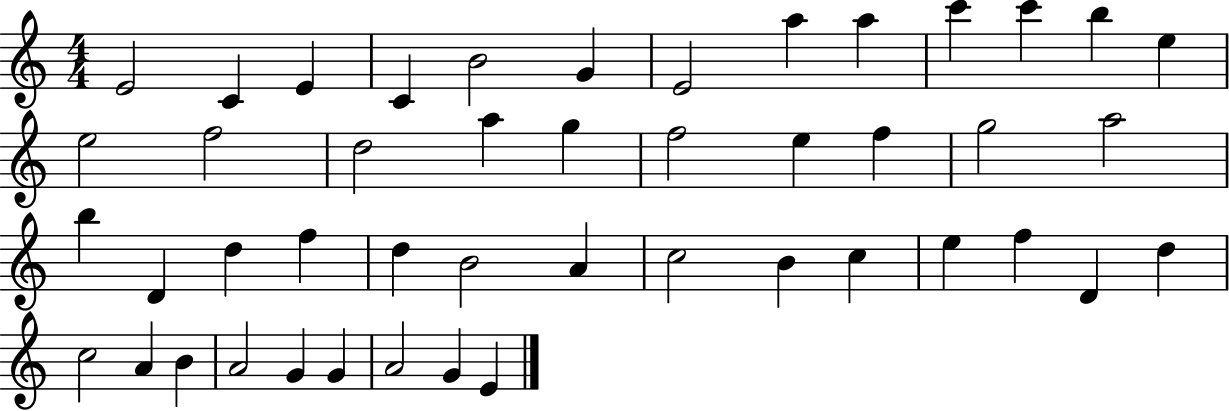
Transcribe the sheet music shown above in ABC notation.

X:1
T:
M:4/4
L:1/8
K:C
E4 C2 E2 | C2 B4 G2 | E4 a2 a2 | c'2 c'2 b2 e2 |
e4 f4 | d4 a2 g2 | f4 e2 f2 | g4 a4 |
b2 D2 d2 f2 | d2 B4 A2 | c4 B2 c2 | e2 f2 D2 d2 |
c4 A2 B2 | A4 G2 G2 | A4 G2 E2 |]